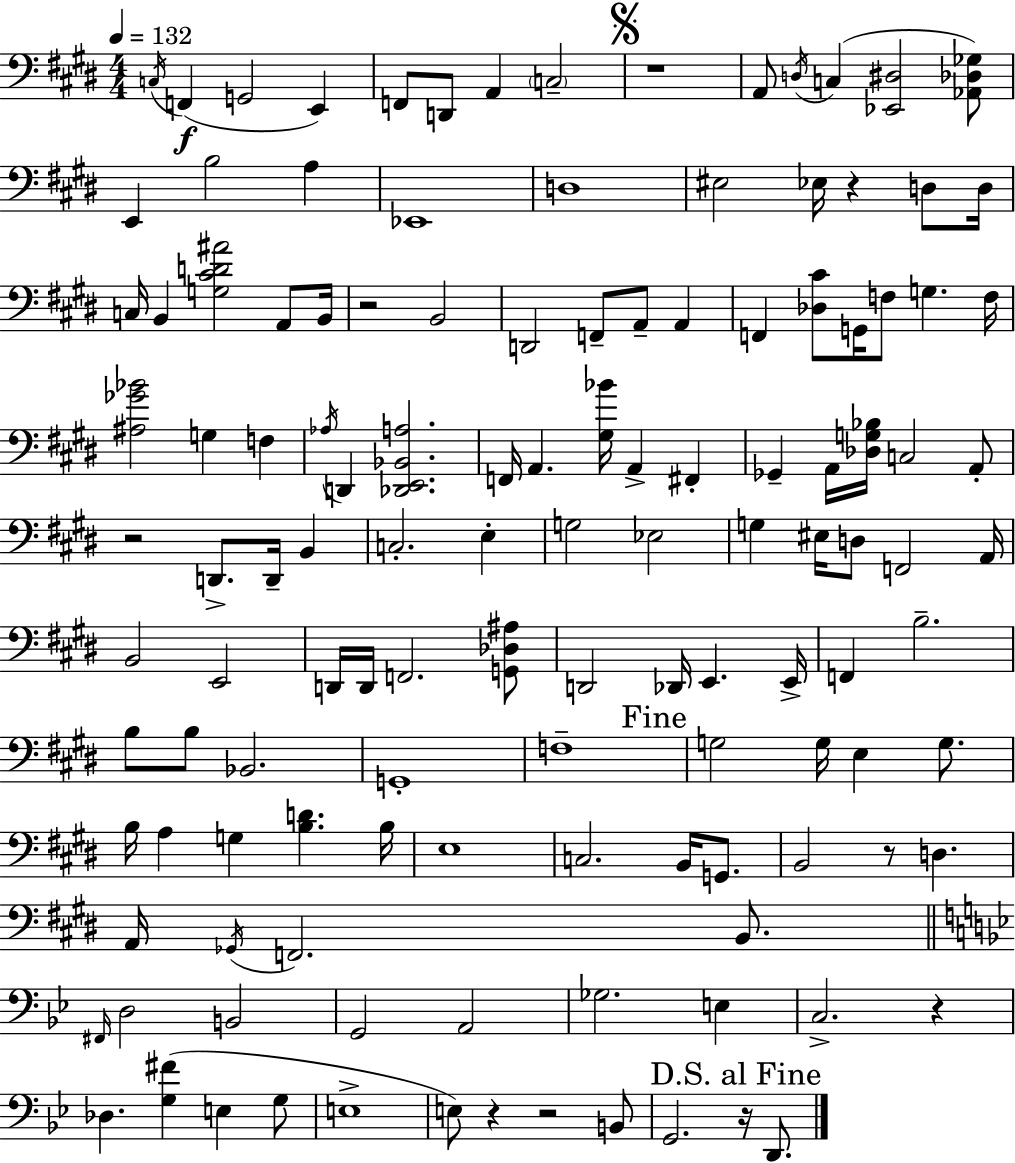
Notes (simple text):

{C3/s} F2/q G2/h E2/q F2/e D2/e A2/q C3/h R/w A2/e {D3/s} C3/q [Eb2,D#3]/h [Ab2,Db3,Gb3]/e E2/q B3/h A3/q Eb2/w D3/w E#3/h Eb3/s R/q D3/e D3/s C3/s B2/q [G3,C#4,D4,A#4]/h A2/e B2/s R/h B2/h D2/h F2/e A2/e A2/q F2/q [Db3,C#4]/e G2/s F3/e G3/q. F3/s [A#3,Gb4,Bb4]/h G3/q F3/q {Ab3/s} D2/q [Db2,E2,Bb2,A3]/h. F2/s A2/q. [G#3,Bb4]/s A2/q F#2/q Gb2/q A2/s [Db3,G3,Bb3]/s C3/h A2/e R/h D2/e. D2/s B2/q C3/h. E3/q G3/h Eb3/h G3/q E#3/s D3/e F2/h A2/s B2/h E2/h D2/s D2/s F2/h. [G2,Db3,A#3]/e D2/h Db2/s E2/q. E2/s F2/q B3/h. B3/e B3/e Bb2/h. G2/w F3/w G3/h G3/s E3/q G3/e. B3/s A3/q G3/q [B3,D4]/q. B3/s E3/w C3/h. B2/s G2/e. B2/h R/e D3/q. A2/s {Gb2/s} F2/h. B2/e. {F#2/s} D3/h B2/h G2/h A2/h Gb3/h. E3/q C3/h. R/q Db3/q. [G3,F#4]/q E3/q G3/e E3/w E3/e R/q R/h B2/e G2/h. R/s D2/e.